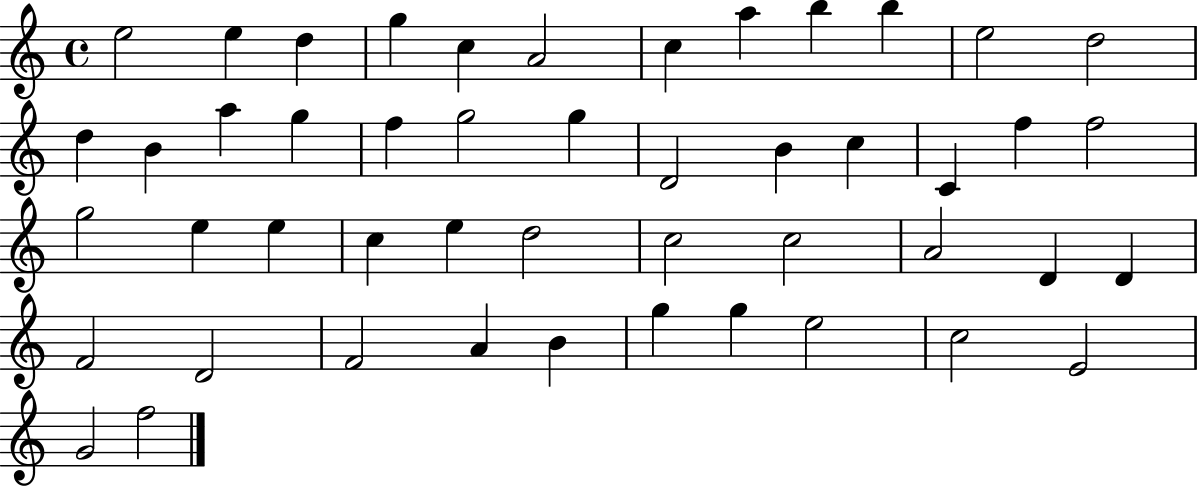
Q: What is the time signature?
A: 4/4